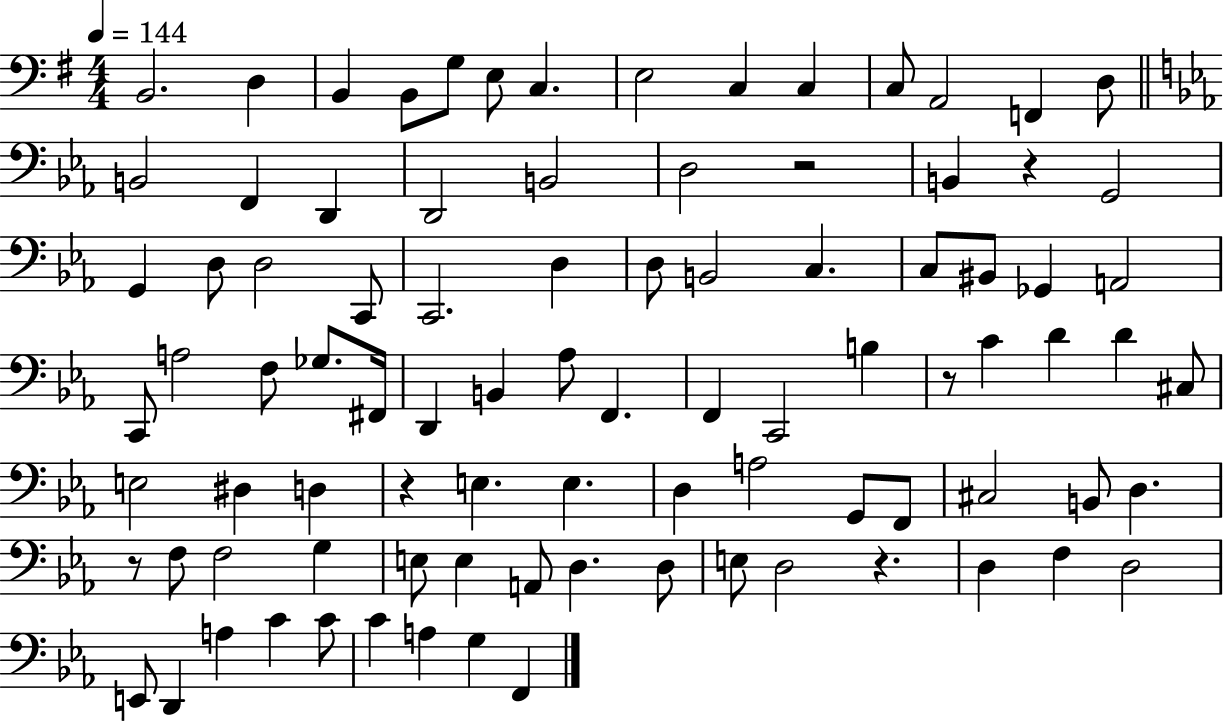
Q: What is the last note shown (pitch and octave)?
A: F2